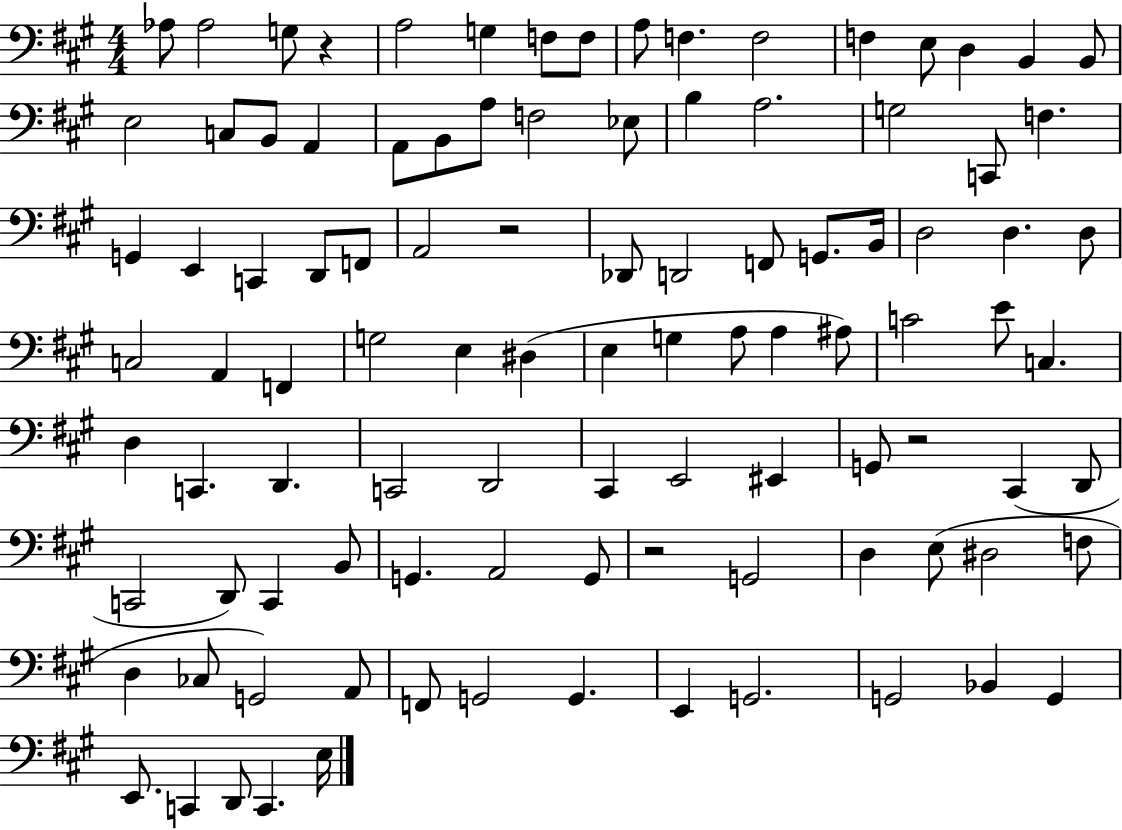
X:1
T:
M:4/4
L:1/8
K:A clef=bass
_A, _A,4 =G, z2 | A,4 =G,2 =F, =F, | A, =F,3 =F,4 | =F,2 E, D,2 B,,2 B,, |
E,4 =C, B,, A,,2 | A,, B,, A, =F,4 _E, | B,2 A,6 | =G,4 =C,, =F,3 |
=G,,2 E,,2 =C,,2 D,, =F,, | A,,4 z4 | _D,, =D,,4 =F,, =G,,3/2 B,,/2 | D,4 D,3 D, |
=C,4 A,,2 =F,,2 | =G,4 E,2 (^D,2 | E,2 =G,2 A, A,2 ^A,) | =C4 E =C,3 |
D,2 =C,,3 D,,3 | =C,,4 D,,4 | C,,2 E,,4 ^E,,2 | =G,, z4 (C,,2 D,, |
=C,,4 D,,) =C,,2 B,, | =G,,3 A,,4 =G,, | z4 =G,,4 | D,2 (E, ^D,4 =F, |
D,2 _C, =G,,4) A,, | =F,, =G,,4 =G,,3 | E,,2 =G,,6 | =G,,4 _B,,2 =G,,2 |
E,,3/2 =C,,2 D,, =C,,3 E,/2 |]